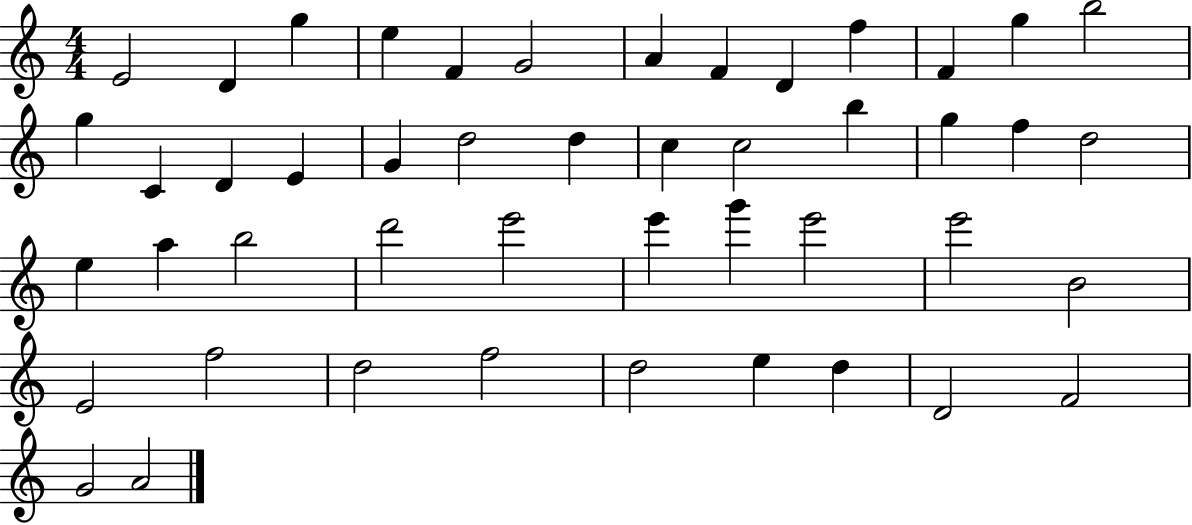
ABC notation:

X:1
T:
M:4/4
L:1/8
K:C
E4 D2 g2 | e2 F2 G4 | A2 F2 D2 f2 | F2 g2 b4 |
g2 C2 D2 E2 | G2 d4 d2 | c2 c4 b2 | g2 f2 d4 |
e2 a2 b4 | d'4 e'4 | e'2 g'2 e'4 | e'4 B4 |
E4 f4 | d4 f4 | d4 e2 d2 | D4 F4 |
G4 A4 |]